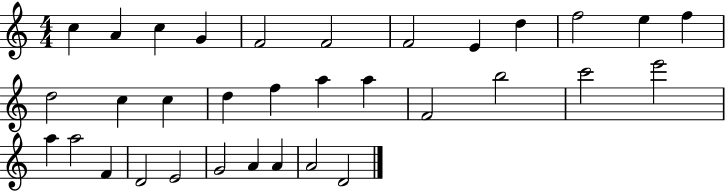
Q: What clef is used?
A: treble